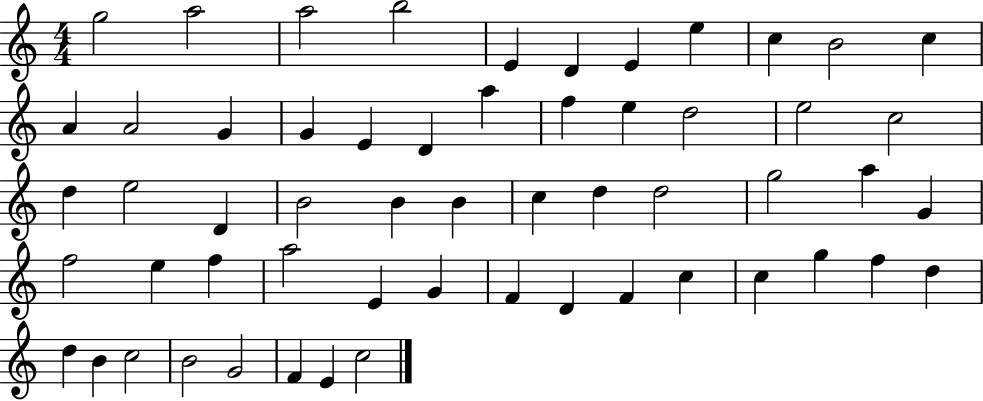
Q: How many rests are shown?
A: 0